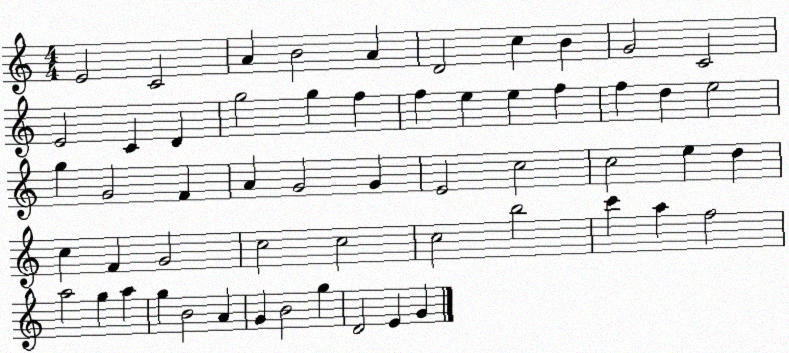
X:1
T:
M:4/4
L:1/8
K:C
E4 C4 | A2 B4 A2 | D4 c2 B2 | G4 C4 |
E4 C2 D2 | g4 g2 f2 | f2 e2 e2 f2 | f2 d2 e4 |
g2 G4 F2 | A2 G4 G2 | E4 c4 | c4 e2 d2 |
c2 F2 G4 | c4 c4 | c4 b4 | c'2 a2 f4 |
a4 g2 a2 | g2 B4 A2 | G2 B4 g2 | D4 E2 G2 |]